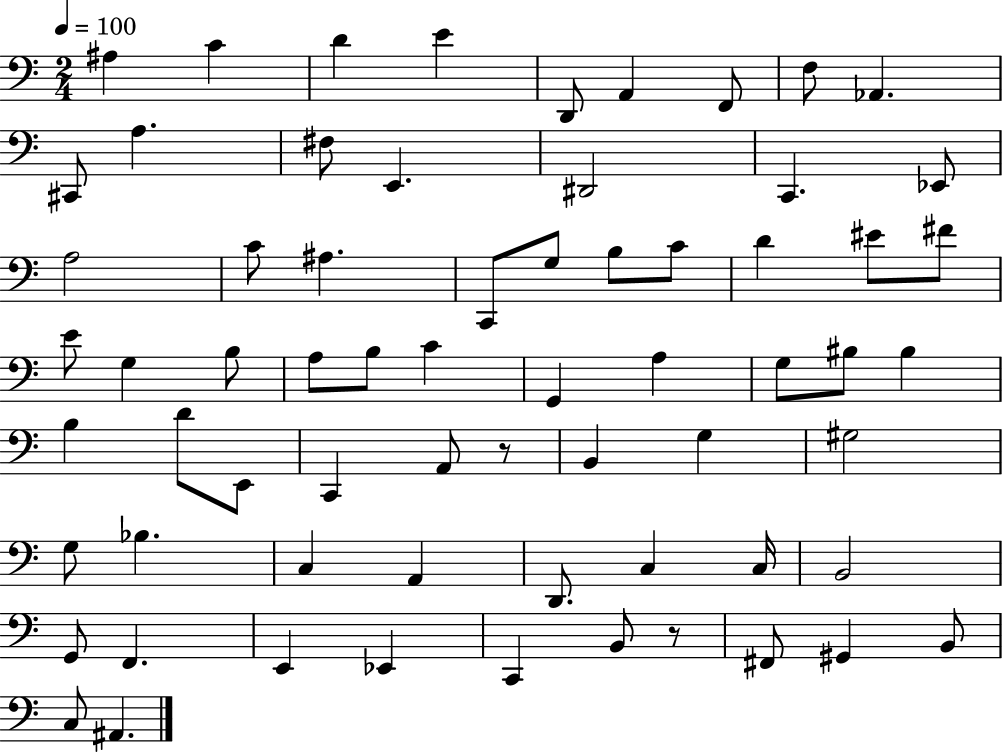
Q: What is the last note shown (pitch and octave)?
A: A#2